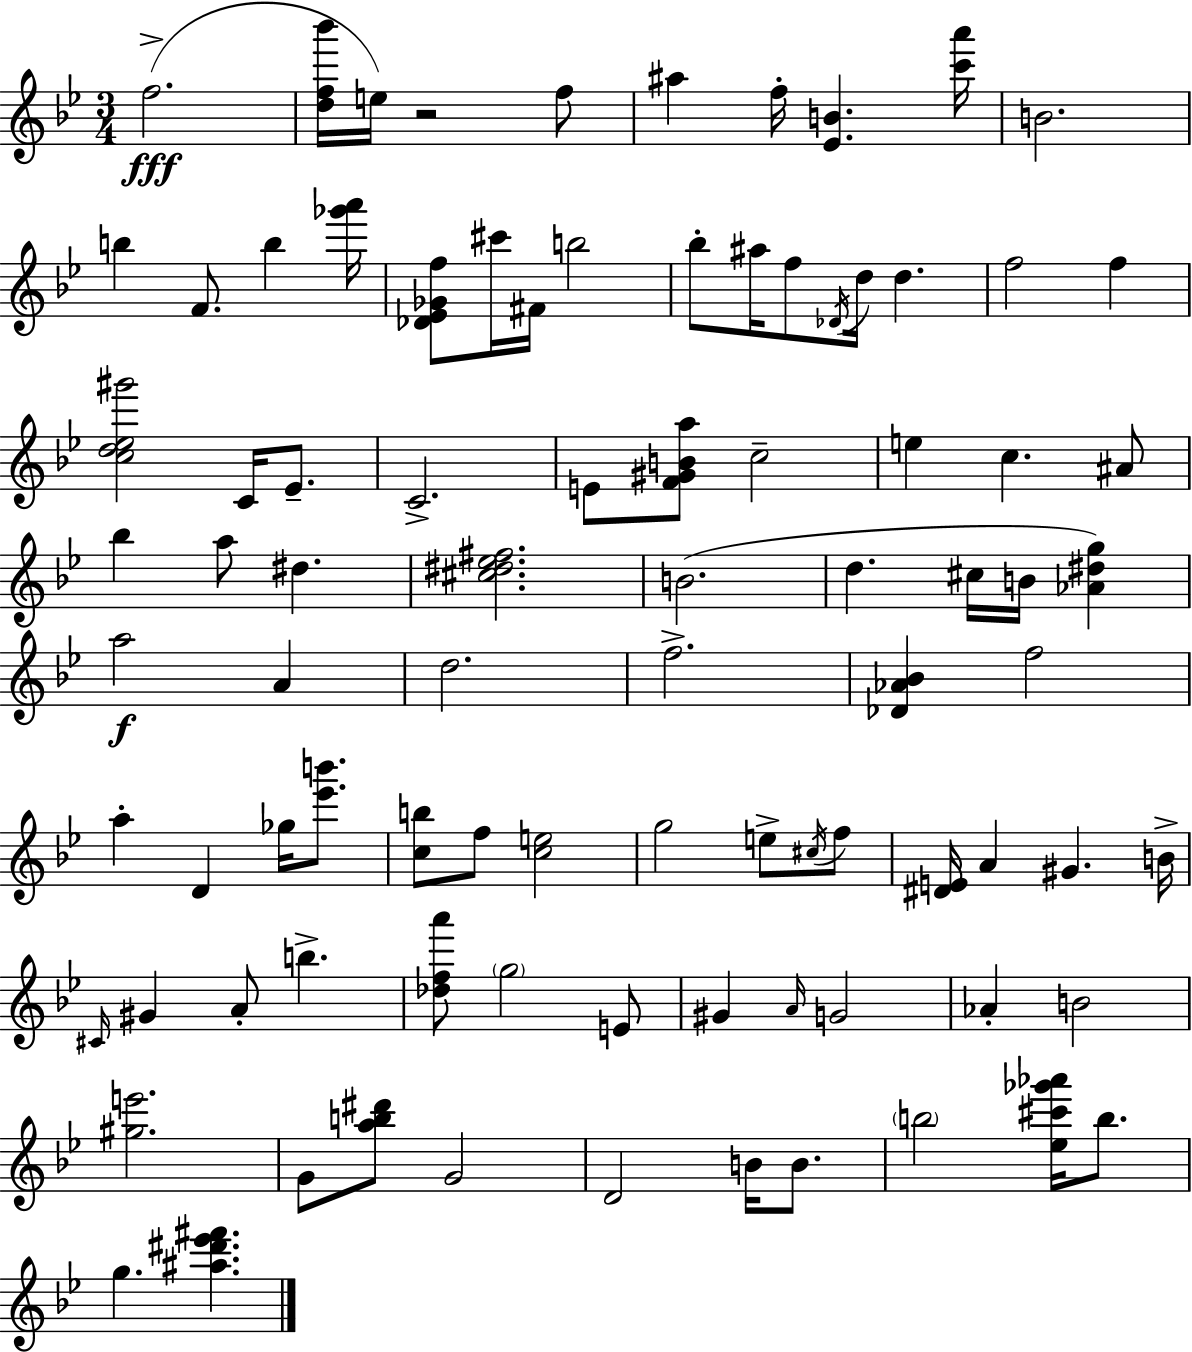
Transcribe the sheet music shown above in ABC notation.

X:1
T:
M:3/4
L:1/8
K:Bb
(!fff!!accent!f6 | [dfb']/2 =e/2) z4 f | ^a2 .f/2 [E=B]3 [c'=a']/2 | =B6 |
=b2 F3/2 =b2 [_g'a']/2 | [_DE_Gf] ^c'/2 ^F/2 =b4 | .b ^a/2 f {/_D/2} =d/2 =d3 | f4 f2 |
[cde^g']4 C/2 !tenuto!E3/2 | !accent!C6 | =E [F^G=Ba] !tenuto!c4 | =e2 c3 ^A |
b2 a ^d3 | [^c^de^f]6 | (=B6 | d3 ^c/2 =B/2 [_A^dg]2) |
!f!a4 A2 | d6 | !accent!f6 | [_D_AB]2 f4 |
.a2 D2 _g/2 [e'=b']3/2 | [c=b] f [c=e]4 | g4 !accent!=e {/^c/2} f | [^D=E]/2 A2 ^G3 !accent!=B/2 |
{^C/2} ^G2 .A !accent!=b3 | [_dfa'] g4 =E | ^G2 {A/2} =G4 | ._A2 =B4 |
[^g=e']6 | G [a=b^d'] G4 | D4 =B/2 =B3/2 | =b4 [e^c'_g'_a']/2 =b3/2 |
g3 [^a^d'e'^f']3 |]